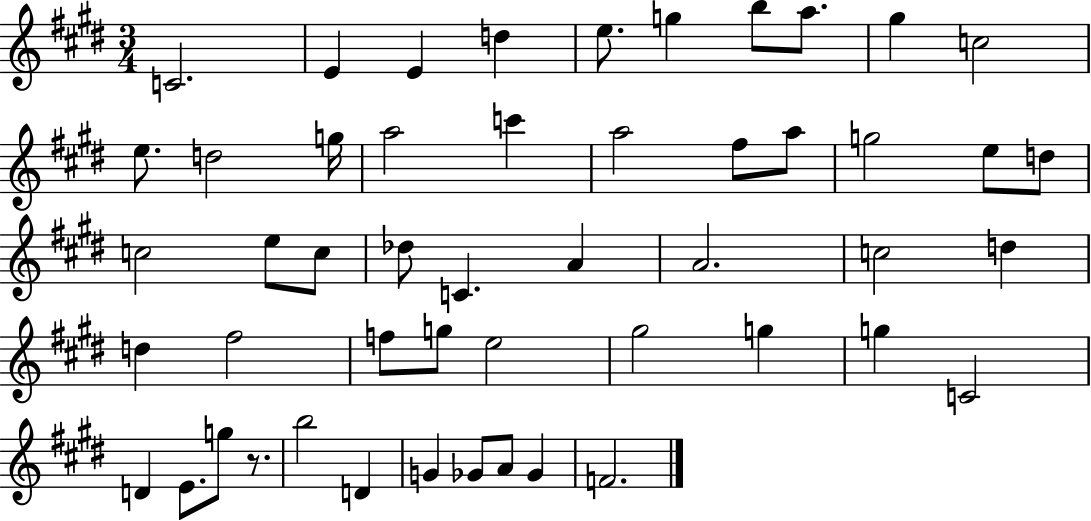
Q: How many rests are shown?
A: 1